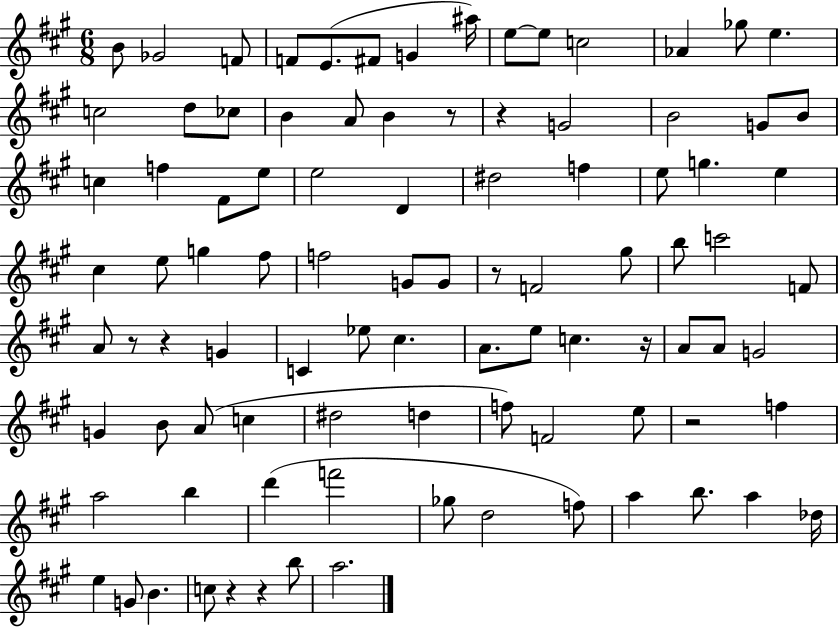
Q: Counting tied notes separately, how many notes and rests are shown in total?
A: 94